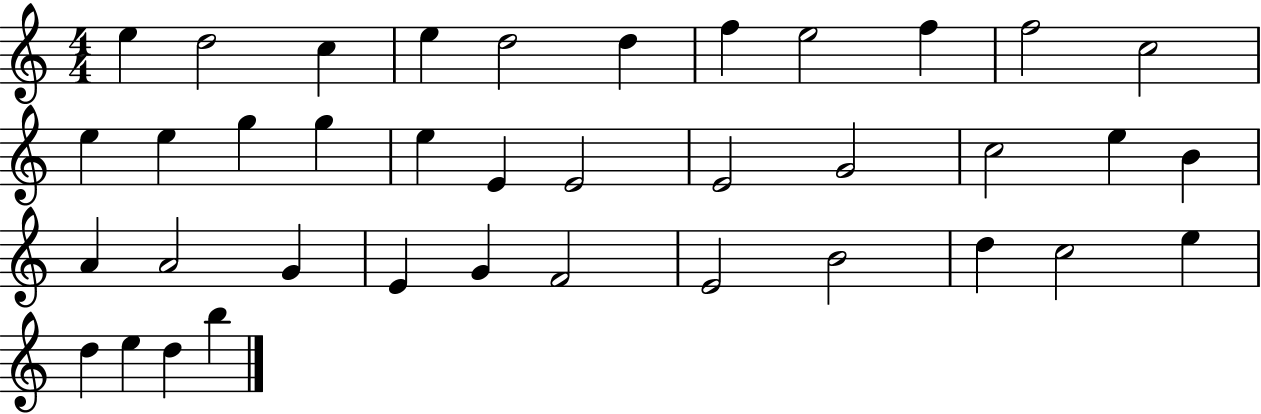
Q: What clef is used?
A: treble